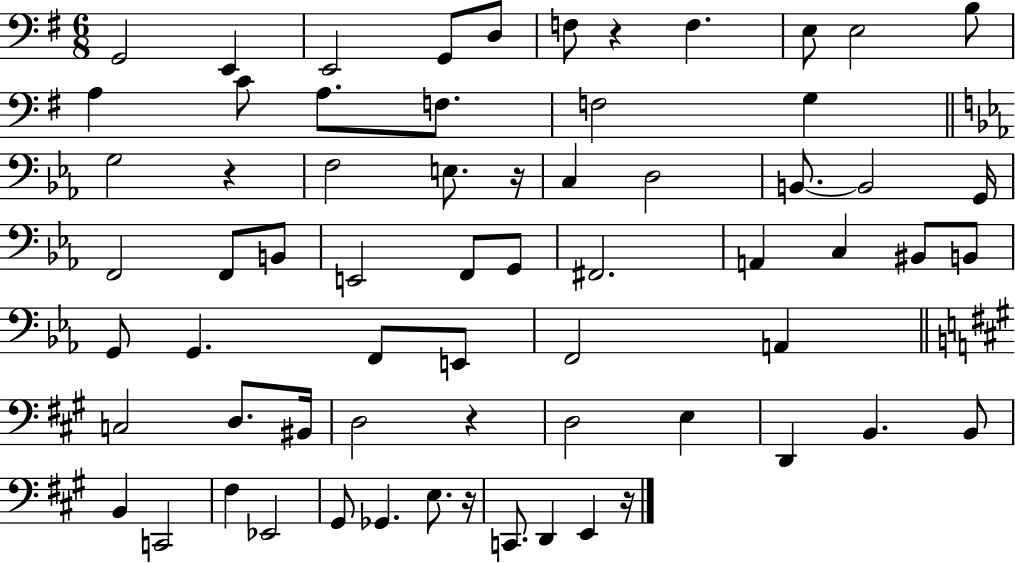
X:1
T:
M:6/8
L:1/8
K:G clef=bass
G,,4 E,,2 | E,,4 G,, D, | =F, z2 =F,3 | E, E,4 B, |
A,2 C A,3/2 =F,3/2 | =F,4 G,2 ||
K:Eb clef=bass
G,4 z2 | F,4 =E,3/2 z/2 | C,2 D,4 | =B,,3/2- =B,,4 G,,/2 |
F,,4 F,, =B,, | =E,,4 F,, G,, | ^F,,6 | =A,,2 C,2 ^B,, =B,, |
G,, G,,3 F,, =E,, | F,,4 =A,,2 ||
K:A clef=bass
=C,4 D,3/2 ^B,,/2 | D,4 z2 | D,4 E,2 | D,,2 B,,3 B,, |
B,,2 =C,,4 | F,2 _E,,4 | G,, _G,,3 E,3/2 z/2 | =C,,3/2 D,,2 E,,2 z/2 |]